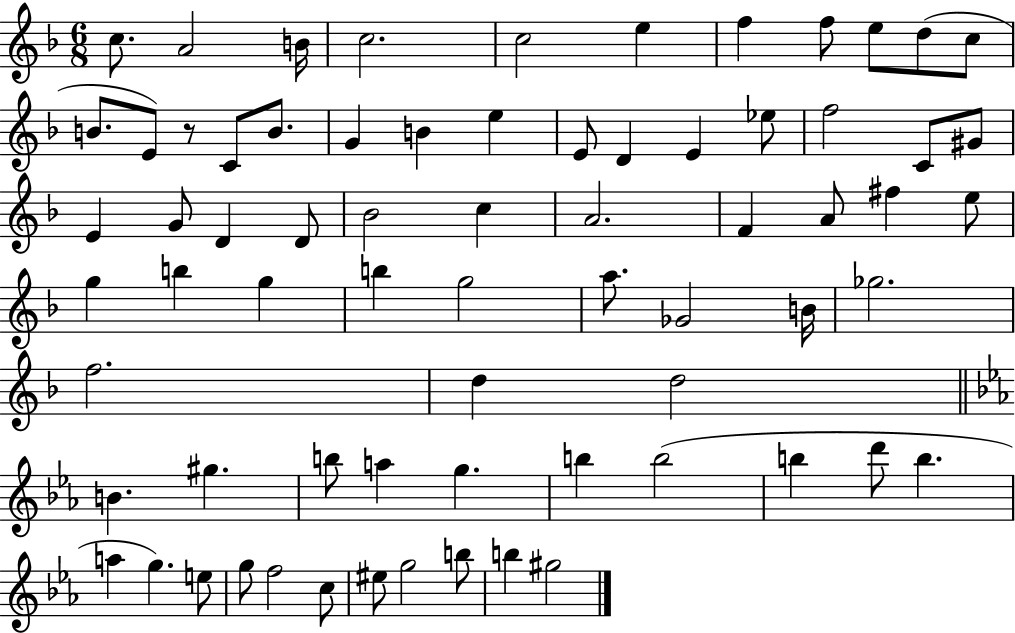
X:1
T:
M:6/8
L:1/8
K:F
c3/2 A4 =B/2 | c6 | c4 e2 | f2 f e (d c |
=B3/2 E) z C =B3/2 | G2 =B2 e2 | E D2 E2 _e | f4 C ^G |
E2 G D2 D | B4 c2 | A6 | F2 A ^f2 e |
g2 =b2 g2 | =b2 g4 | a3/2 _G4 =B/2 | _g6 |
f6 | d2 d4 ||
K:Cm
=B3 ^g3 | =b =a2 g3 | =b2 (=b4 | =b2 d' =b3 |
=a2 g3) =e | g f4 c | ^e g4 =b | =b2 ^g4 |]